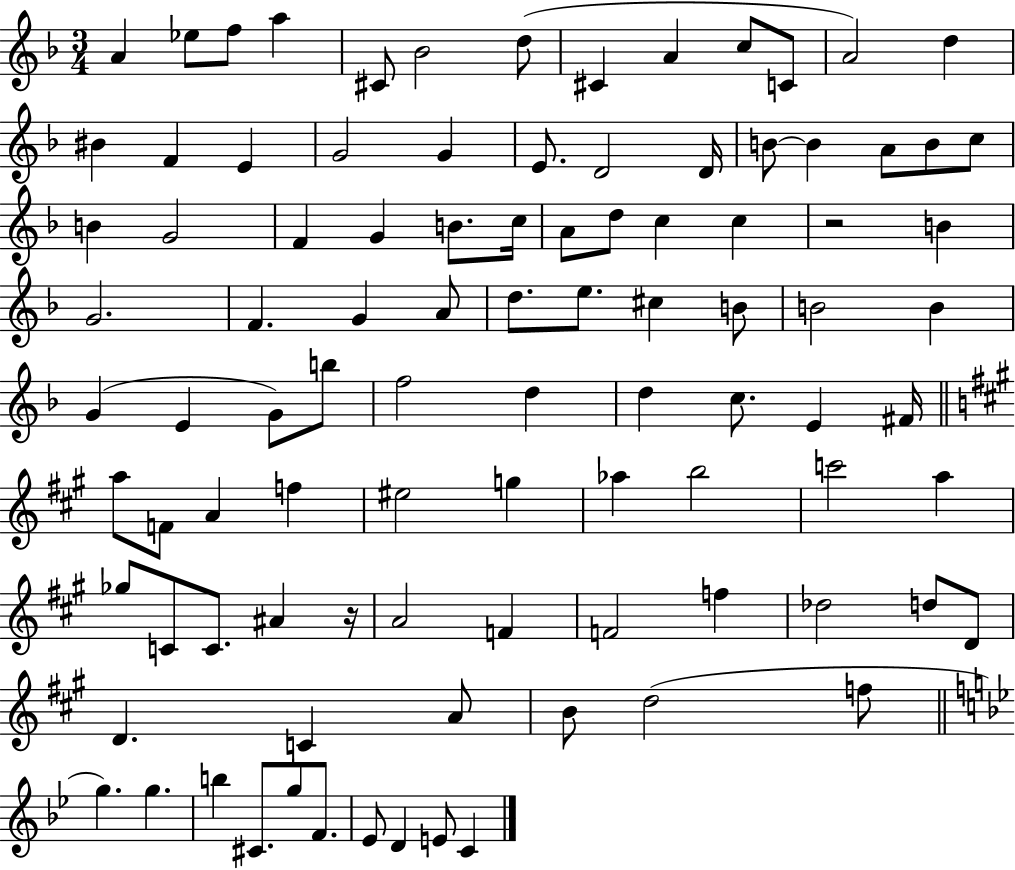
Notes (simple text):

A4/q Eb5/e F5/e A5/q C#4/e Bb4/h D5/e C#4/q A4/q C5/e C4/e A4/h D5/q B#4/q F4/q E4/q G4/h G4/q E4/e. D4/h D4/s B4/e B4/q A4/e B4/e C5/e B4/q G4/h F4/q G4/q B4/e. C5/s A4/e D5/e C5/q C5/q R/h B4/q G4/h. F4/q. G4/q A4/e D5/e. E5/e. C#5/q B4/e B4/h B4/q G4/q E4/q G4/e B5/e F5/h D5/q D5/q C5/e. E4/q F#4/s A5/e F4/e A4/q F5/q E#5/h G5/q Ab5/q B5/h C6/h A5/q Gb5/e C4/e C4/e. A#4/q R/s A4/h F4/q F4/h F5/q Db5/h D5/e D4/e D4/q. C4/q A4/e B4/e D5/h F5/e G5/q. G5/q. B5/q C#4/e. G5/e F4/e. Eb4/e D4/q E4/e C4/q